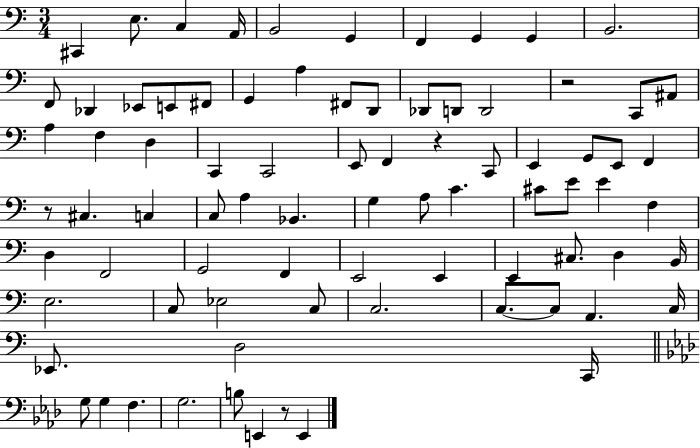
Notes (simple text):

C#2/q E3/e. C3/q A2/s B2/h G2/q F2/q G2/q G2/q B2/h. F2/e Db2/q Eb2/e E2/e F#2/e G2/q A3/q F#2/e D2/e Db2/e D2/e D2/h R/h C2/e A#2/e A3/q F3/q D3/q C2/q C2/h E2/e F2/q R/q C2/e E2/q G2/e E2/e F2/q R/e C#3/q. C3/q C3/e A3/q Bb2/q. G3/q A3/e C4/q. C#4/e E4/e E4/q F3/q D3/q F2/h G2/h F2/q E2/h E2/q E2/q C#3/e. D3/q B2/s E3/h. C3/e Eb3/h C3/e C3/h. C3/e. C3/e A2/q. C3/s Eb2/e. D3/h C2/s G3/e G3/q F3/q. G3/h. B3/e E2/q R/e E2/q